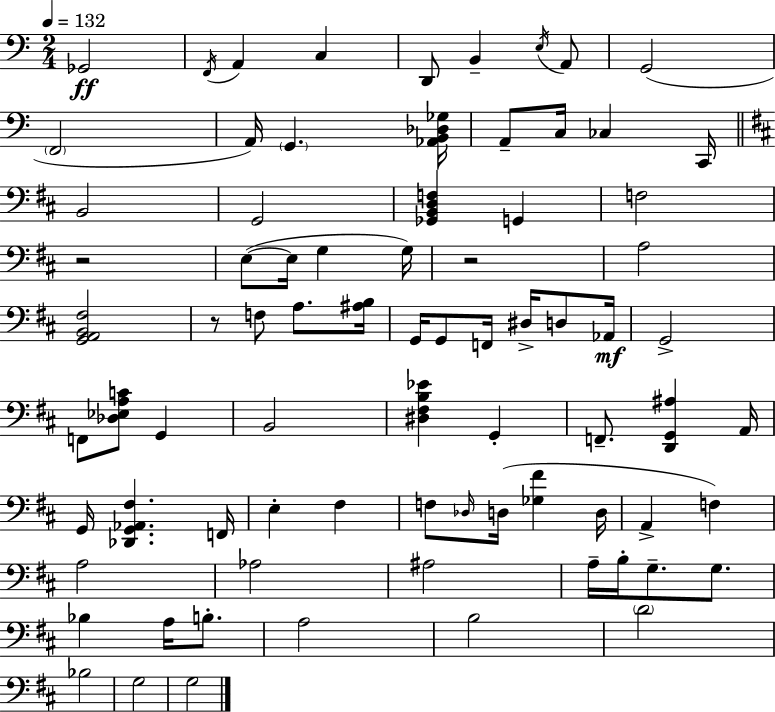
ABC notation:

X:1
T:
M:2/4
L:1/8
Q:1/4=132
K:C clef=bass
!ff!_G,,4 | {/F,,/2} A,,2 C,2 | D,, !tenuto!B,,2 {/E,/2} A,, | (G,,4 |
F,,4 | A,,/2) G,,3 [_A,,B,,_D,_G,]/2 | !tenuto!A,, C,/2 _C,2 =C,,/2 ||
K:Bm clef=bass
B,,4 | G,,4 | [_G,,B,,D,=F,]2 =G,,2 | =F,4 |
z4 | (E,- E,/2 G,2 G,/2) | z4 | A,4 |
[G,,A,,B,,F,]4 | z =F, A,3/2 [^A,B,]/2 | G,,/2 G,, =F,,/2 !accent!^D,/2 =D, !mf!_A,,/2 | !accent!G,,4 |
=F,, [_D,_E,A,=C] G,,2 | B,,4 | [^D,F,B,_E]2 .G,,2 | !tenuto!=F,,3/2 [D,,G,,^A,]2 =A,,/2 |
G,,/2 [_D,,G,,_A,,F,]3 =F,,/2 | .E,2 F,2 | =F, {_D,/2} (=D,/2 [_G,^F]2 =D,/2 | !accent!A,,2 =F,2) |
A,4 | _A,4 | ^A,4 | !tenuto!A,/2 .B,/2 !tenuto!G,3/2 G,3/2 |
_B,2 A,/2 .=B,3/2 | A,4 | B,4 | D4 |
_B,4 | G,4 | G,4 |]